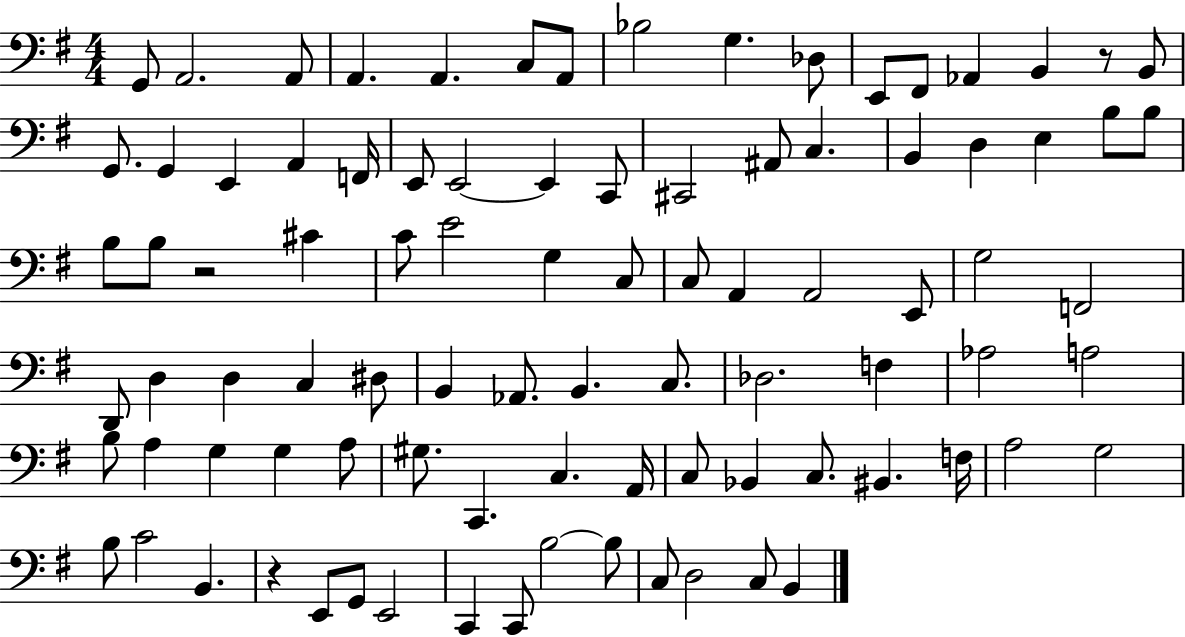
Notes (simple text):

G2/e A2/h. A2/e A2/q. A2/q. C3/e A2/e Bb3/h G3/q. Db3/e E2/e F#2/e Ab2/q B2/q R/e B2/e G2/e. G2/q E2/q A2/q F2/s E2/e E2/h E2/q C2/e C#2/h A#2/e C3/q. B2/q D3/q E3/q B3/e B3/e B3/e B3/e R/h C#4/q C4/e E4/h G3/q C3/e C3/e A2/q A2/h E2/e G3/h F2/h D2/e D3/q D3/q C3/q D#3/e B2/q Ab2/e. B2/q. C3/e. Db3/h. F3/q Ab3/h A3/h B3/e A3/q G3/q G3/q A3/e G#3/e. C2/q. C3/q. A2/s C3/e Bb2/q C3/e. B#2/q. F3/s A3/h G3/h B3/e C4/h B2/q. R/q E2/e G2/e E2/h C2/q C2/e B3/h B3/e C3/e D3/h C3/e B2/q